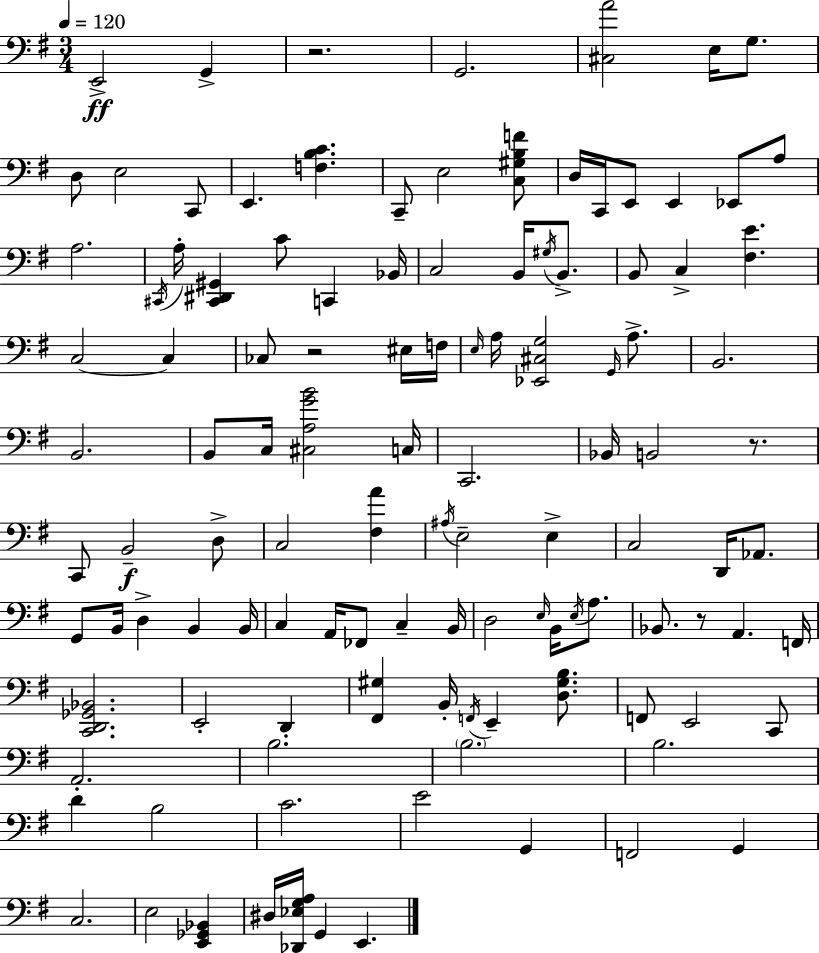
X:1
T:
M:3/4
L:1/8
Q:1/4=120
K:Em clef=bass
!ff!!accent!E,,4 !accent!G,,2 | z6 | G,,6 | [^C,A]4 E,/2 G,3/2 |
D, E,4 C,, | E,,3 [=F,B,C]3 | !tenuto!C,, E,4 [C,^G,B,=F] | D,/2 C,,/2 E,, E,,2 _E,, A, |
A,6 | {/^C,,/2} .A,/2 [^C,,^D,,^G,,]2 =C =C,,2 _B,,/2 | C,4 B,,/2 {/^G,/2} !accent!B,,3/2 | B,, !accent!C,2 [F,E]3 |
C,4- C,2 | _C, z4 ^E,/2 =F,/2 | {E,/2} A,/2 [_E,,^C,G,]4 {G,,/2} !accent!A,3/2 | B,,6 |
B,,6 | B,, C,/2 [^C,A,GB]4 =C,/2 | C,,6 | _B,,/2 =B,,4 z3/2 |
C,, !f!!tenuto!B,,4 !accent!D, | C,4 [F,A]2 | {/^A,/2} !tenuto!E,4 !accent!E,2 | C,4 D,,/2 _A,,3/2 |
G,, B,,/2 !accent!D,2 B,,2 B,,/2 | C,2 A,,/2 _F,, !tenuto!C,2 B,,/2 | D,4 {E,/2} B,,/2 {/E,/2} A,3/2 | _B,,3/2 z A,,3 =F,,/2 |
[C,,D,,_G,,_B,,]6 | .E,,4 .D,,2 | [F,,^G,]2 .B,,/2 {/=F,,/2} !tenuto!E,,2 [D,^G,B,]3/2 | =F,, E,,4 C,, |
.A,,6 | B,6 | B,6 | B,6 |
D2 B,4 | C6 | E4 G,,2 | =F,,4 G,,2 |
C,6 | E,4 [E,,_G,,_B,,]2 | ^D,/2 [_D,,_E,G,A,]/2 G,,2 =E,,3 |]